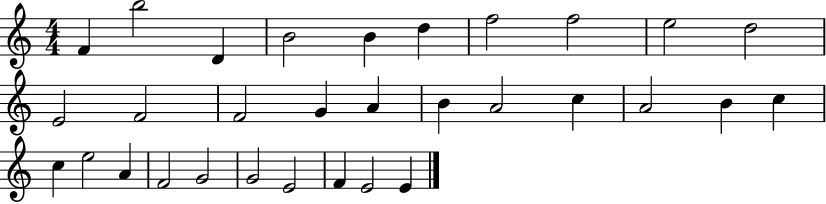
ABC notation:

X:1
T:
M:4/4
L:1/8
K:C
F2 b4 D2 | B4 B2 d2 | f4 f4 | e4 d4 |
E4 F4 | F4 G2 A2 | B2 A4 c2 | A4 B2 c2 |
c2 e4 A2 | F4 G4 | G4 E4 | F2 E4 E2 |]